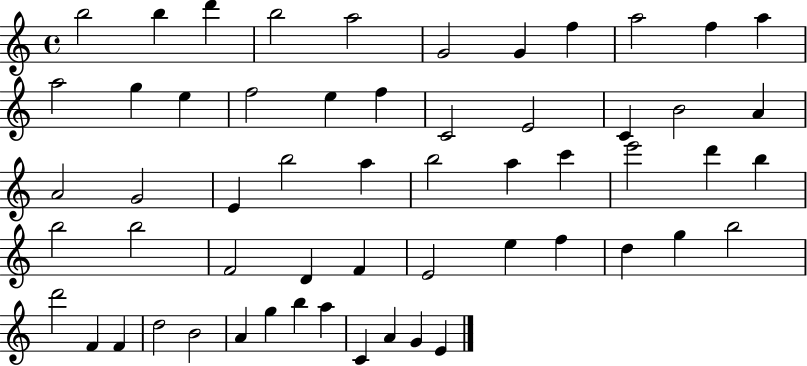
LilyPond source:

{
  \clef treble
  \time 4/4
  \defaultTimeSignature
  \key c \major
  b''2 b''4 d'''4 | b''2 a''2 | g'2 g'4 f''4 | a''2 f''4 a''4 | \break a''2 g''4 e''4 | f''2 e''4 f''4 | c'2 e'2 | c'4 b'2 a'4 | \break a'2 g'2 | e'4 b''2 a''4 | b''2 a''4 c'''4 | e'''2 d'''4 b''4 | \break b''2 b''2 | f'2 d'4 f'4 | e'2 e''4 f''4 | d''4 g''4 b''2 | \break d'''2 f'4 f'4 | d''2 b'2 | a'4 g''4 b''4 a''4 | c'4 a'4 g'4 e'4 | \break \bar "|."
}